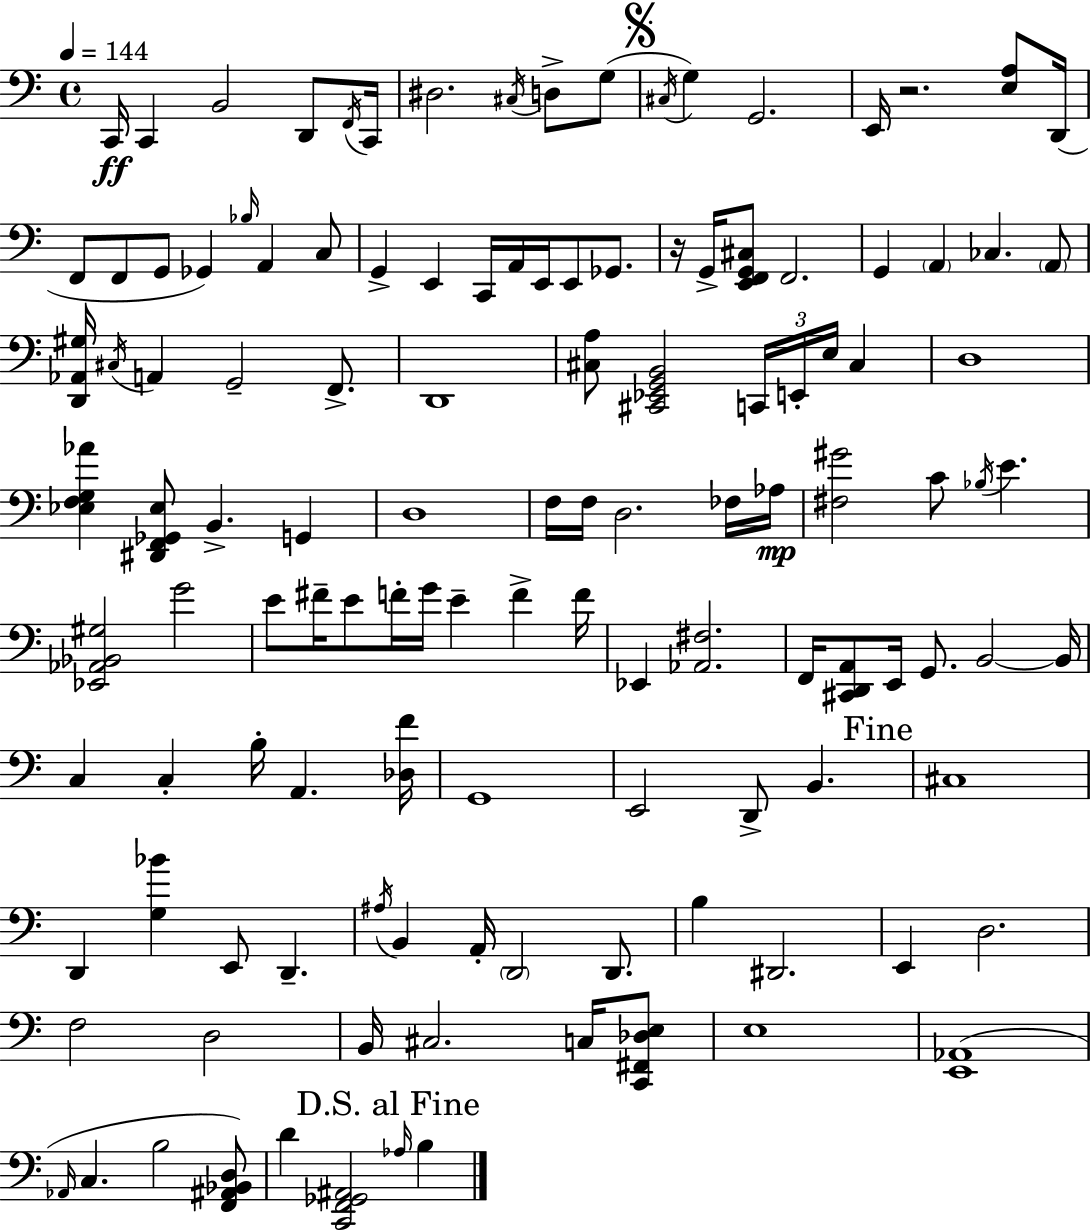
X:1
T:
M:C
L:1/8
Q:1/4=144
K:Am clef=bass
!ff!C,,/2 C,,2 B,,4 D,, {/F,,/2} C,,/2 | ^D,6 {/^C,/2} !accent!=D, (G, !segno!| {/^C,/2} G,2) G,,6 | E,,/2 z6 [E,A,] (D,,/2 |
F,, F,, G,, _G,,2) {_B,/2} A,,2 C, | !accent!G,,2 E,,2 C,,/2 A,,/2 E,,/2 E,, _G,,3/2 | z/2 !accent!G,,/2 [E,,F,,G,,^C,] F,,6 | G,,2 A,,2 _C,3 A,, |
[D,,_A,,^G,]/2 {/^C,/2} =A,,2 !tenuto!=G,,4 !accent!F,,3/2 | D,,8 | [^C,A,] [^C,,_E,,G,,B,,]4 (3=C,,/2 .=E,,/2 =E,/2 ^C,2 | D,8 |
[_E,F,G,_A]2 [^D,,F,,_G,,_E,] !accent!B,,3 =G,,2 | D,8 | F,/2 F,/2 D,6 _F,/2 !mp!_A,/2 | [^F,^G]4 C {/_B,/2} E3 |
[_E,,_A,,_B,,^G,]4 =G4 | E !tenuto!^F/2 E .=F/2 G/2 !tenuto!E2 !accent!=F2 =F/2 | _E,,2 [_A,,^F,]6 | F,,/2 [^C,,D,,A,,] E,,/2 G,,3/2 B,,4- B,,/2 |
C,2 .C,2 .B,/2 A,,3 [_D,F]/2 | G,,8 | E,,4 !accent!D,, B,,3 "^Fine"| ^C,8 |
D,,2 [G,_B]2 E,, !tenuto!D,,3 | {/^A,/2} B,,2 .=A,,/2 D,,4 D,,3/2 | B,2 ^D,,6 | E,,2 D,6 |
F,4 D,4 | B,,/2 ^C,6 =C,/2 [=C,,^F,,_D,E,] | E,8 | ([E,,_A,,]8 |
{_A,,/2} C,3 B,4 [F,,^A,,_B,,D,]) | D2 [C,,F,,_G,,^A,,]4 {_A,/2} B,2 "^D.S. al Fine"|]